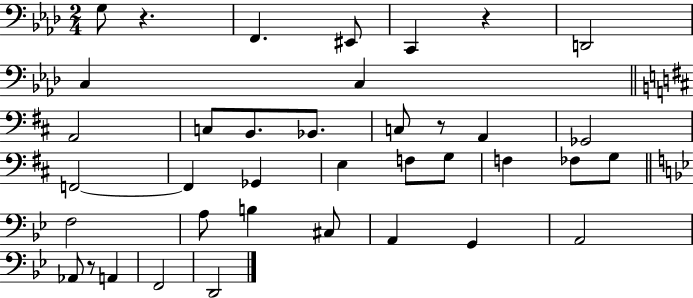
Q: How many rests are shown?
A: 4